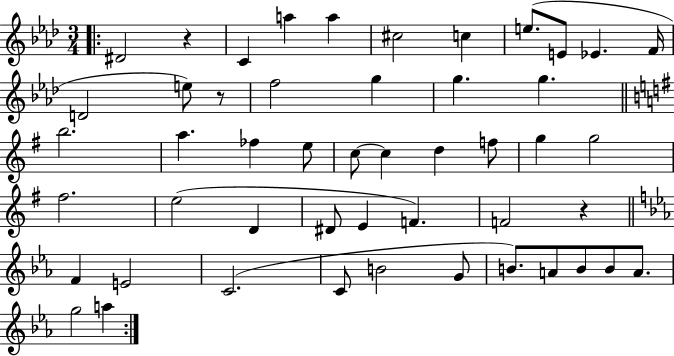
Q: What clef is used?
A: treble